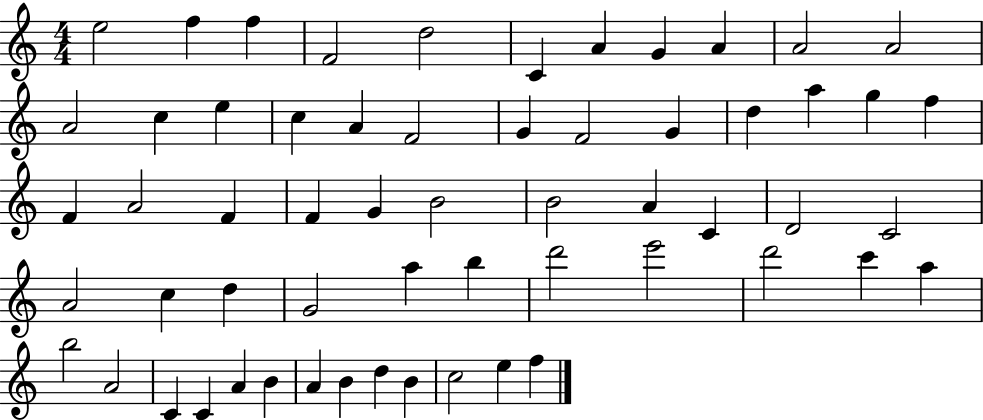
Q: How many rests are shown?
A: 0